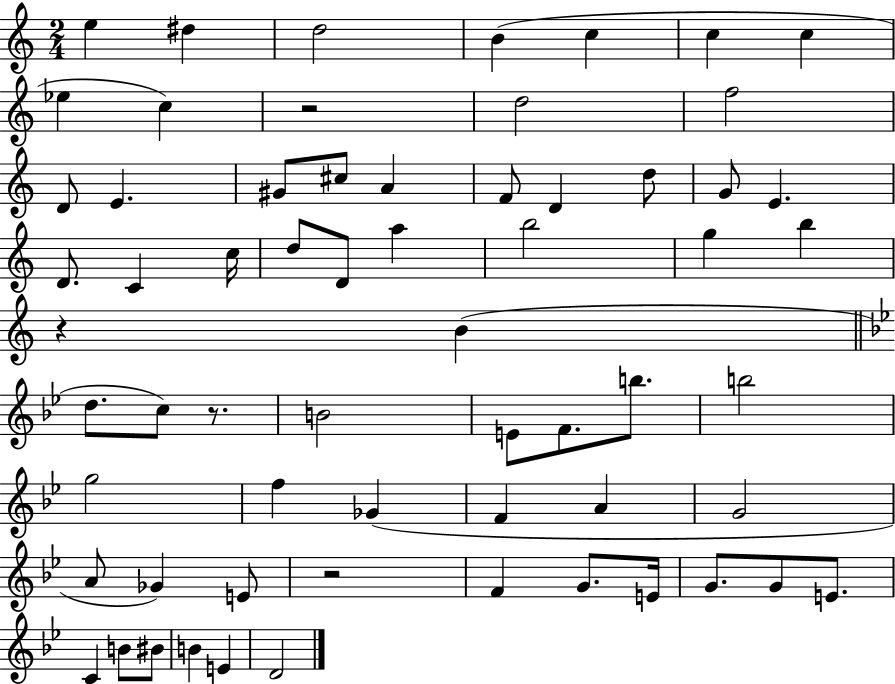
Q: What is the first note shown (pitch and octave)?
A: E5